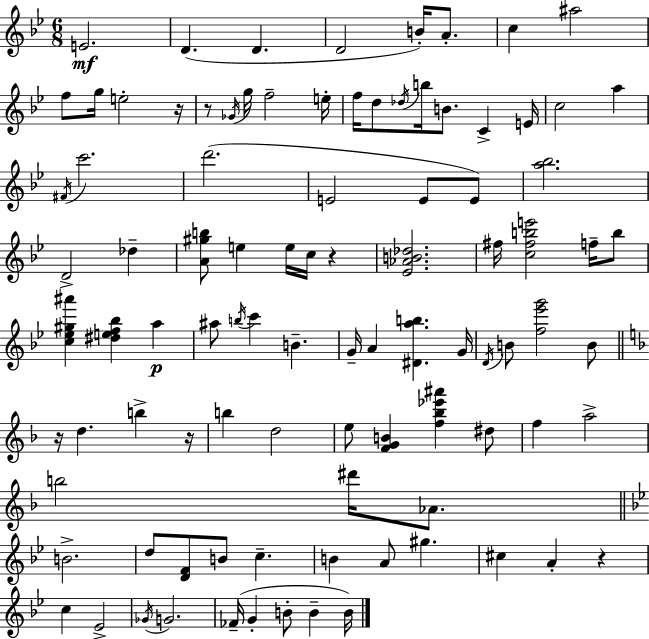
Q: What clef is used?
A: treble